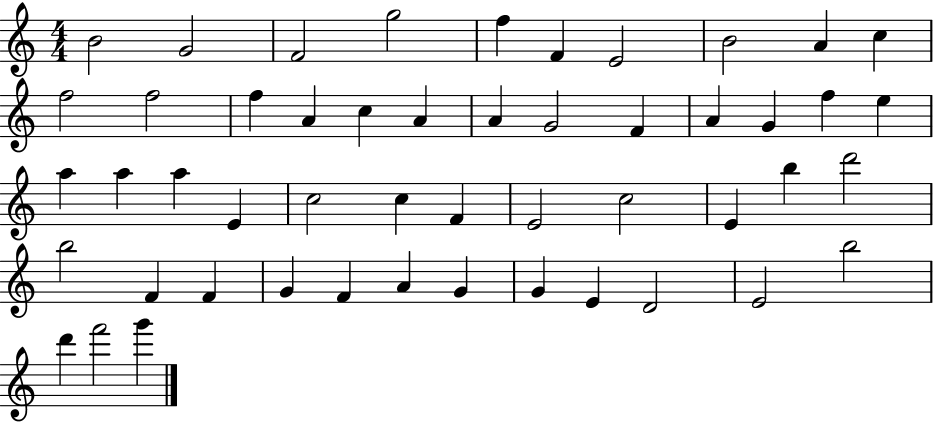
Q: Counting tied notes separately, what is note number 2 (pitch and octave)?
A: G4